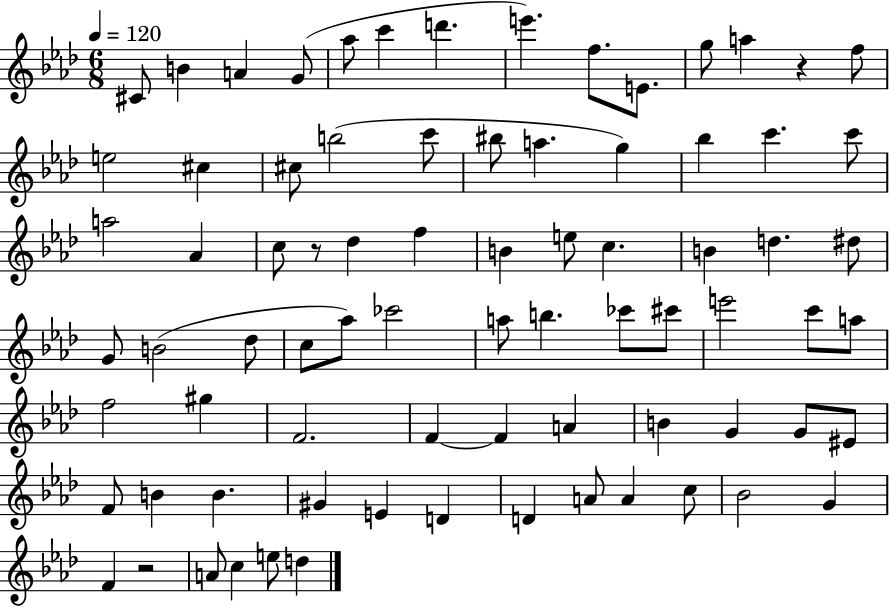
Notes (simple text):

C#4/e B4/q A4/q G4/e Ab5/e C6/q D6/q. E6/q. F5/e. E4/e. G5/e A5/q R/q F5/e E5/h C#5/q C#5/e B5/h C6/e B#5/e A5/q. G5/q Bb5/q C6/q. C6/e A5/h Ab4/q C5/e R/e Db5/q F5/q B4/q E5/e C5/q. B4/q D5/q. D#5/e G4/e B4/h Db5/e C5/e Ab5/e Cb6/h A5/e B5/q. Cb6/e C#6/e E6/h C6/e A5/e F5/h G#5/q F4/h. F4/q F4/q A4/q B4/q G4/q G4/e E#4/e F4/e B4/q B4/q. G#4/q E4/q D4/q D4/q A4/e A4/q C5/e Bb4/h G4/q F4/q R/h A4/e C5/q E5/e D5/q